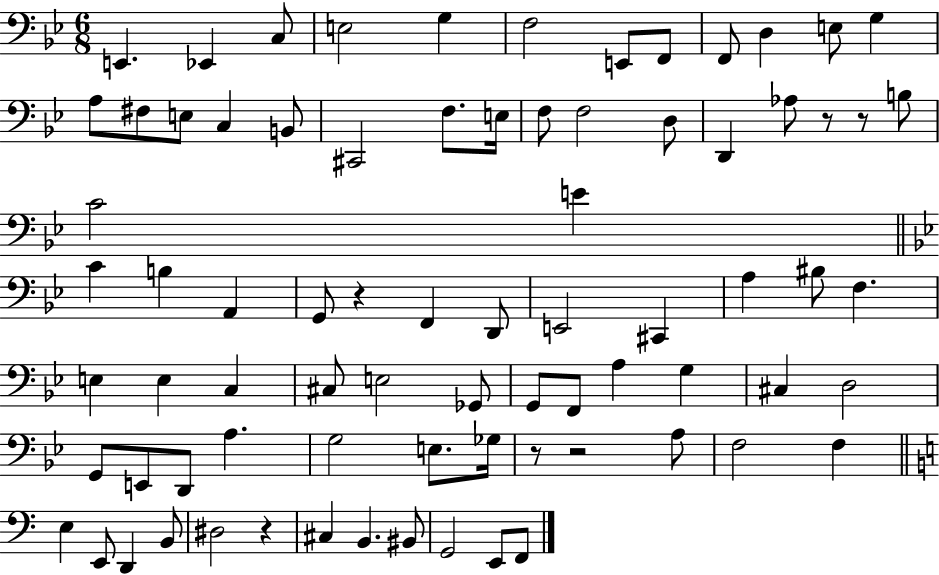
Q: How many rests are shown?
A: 6